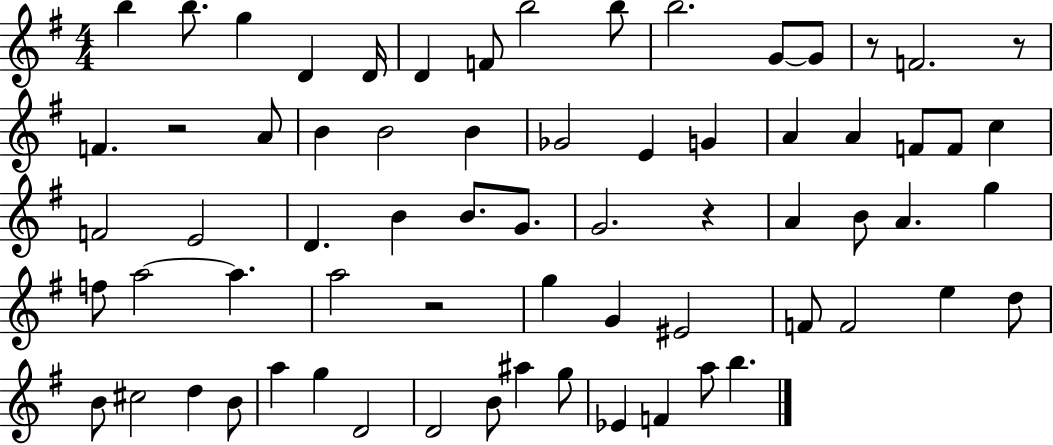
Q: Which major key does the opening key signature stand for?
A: G major